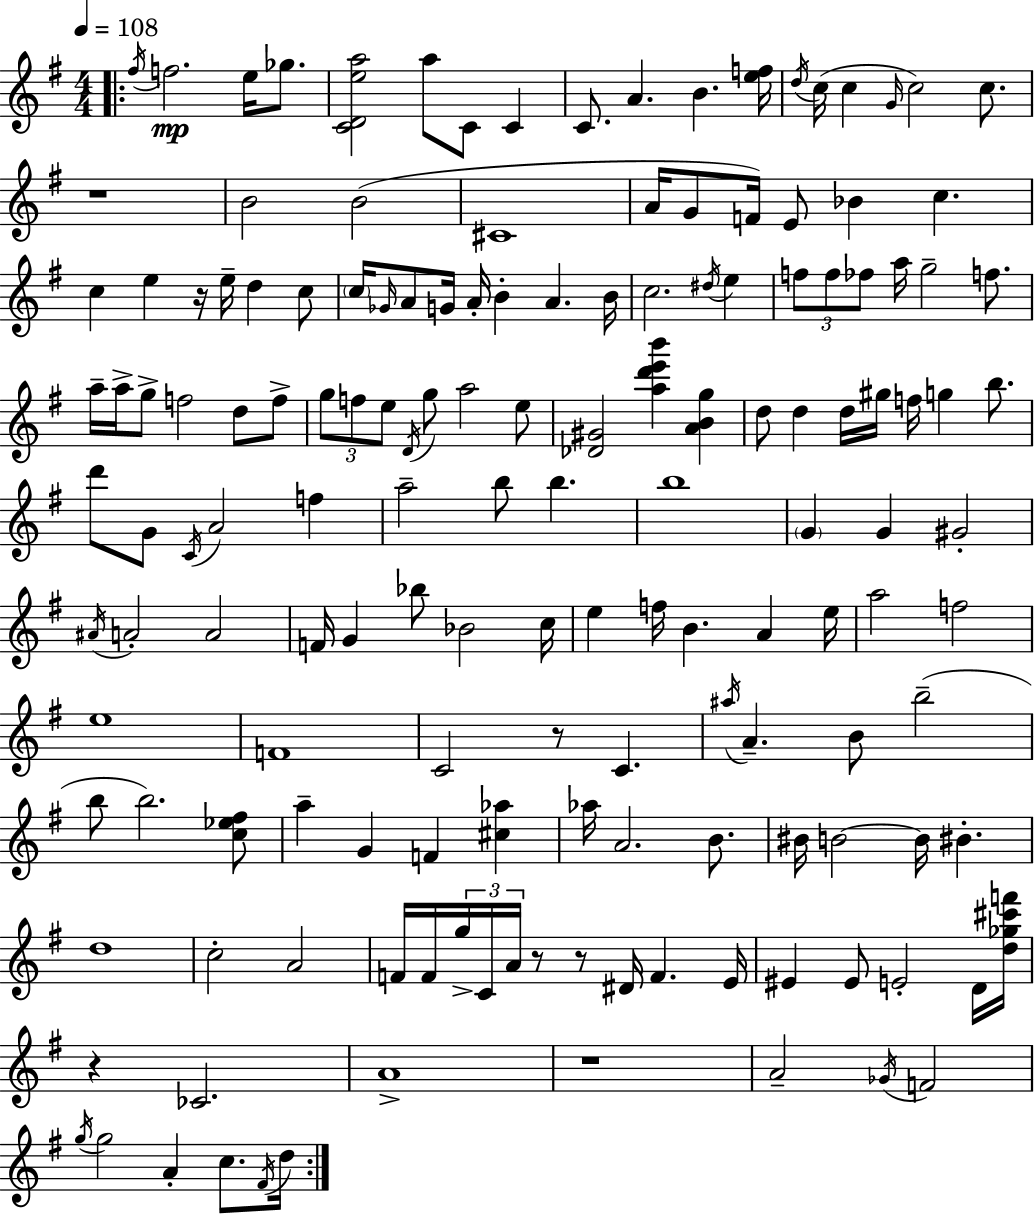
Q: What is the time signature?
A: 4/4